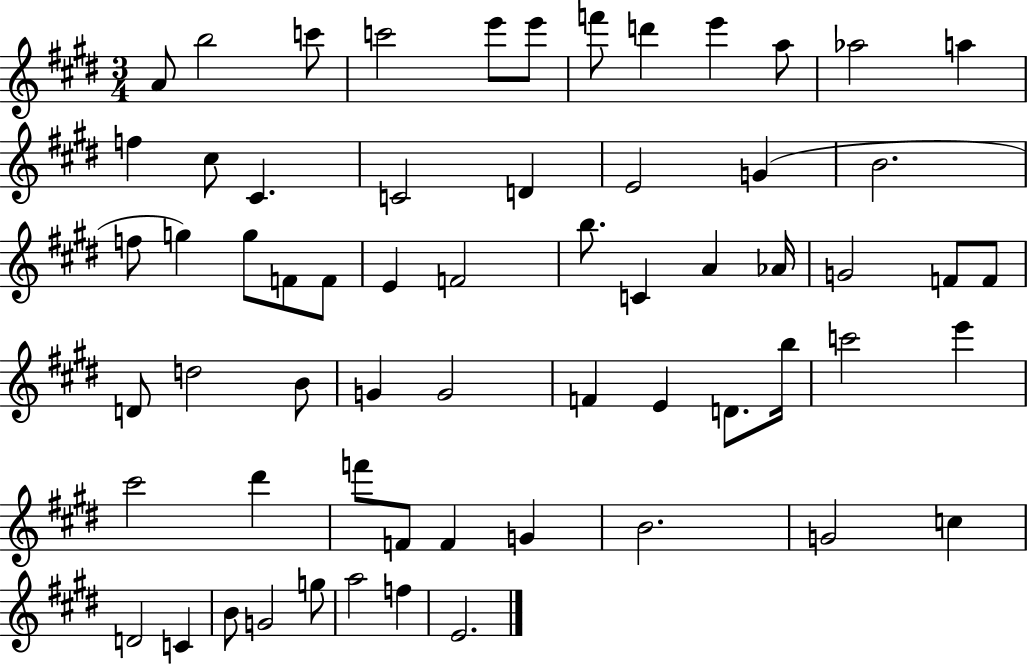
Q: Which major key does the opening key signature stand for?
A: E major